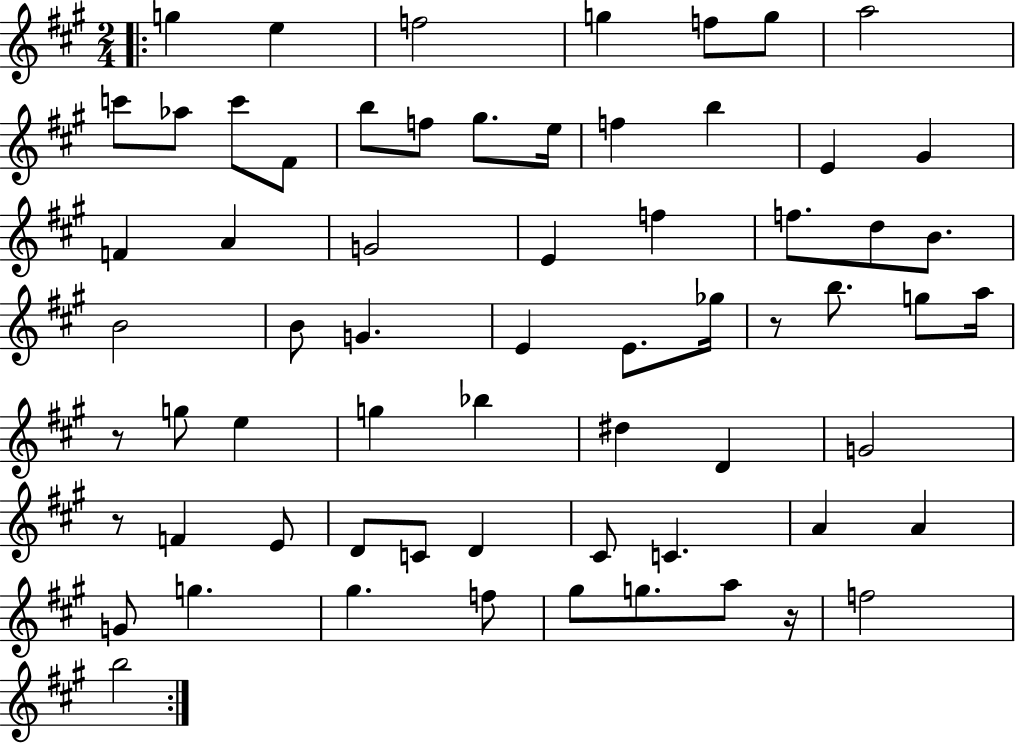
{
  \clef treble
  \numericTimeSignature
  \time 2/4
  \key a \major
  \repeat volta 2 { \bar ".|:" g''4 e''4 | f''2 | g''4 f''8 g''8 | a''2 | \break c'''8 aes''8 c'''8 fis'8 | b''8 f''8 gis''8. e''16 | f''4 b''4 | e'4 gis'4 | \break f'4 a'4 | g'2 | e'4 f''4 | f''8. d''8 b'8. | \break b'2 | b'8 g'4. | e'4 e'8. ges''16 | r8 b''8. g''8 a''16 | \break r8 g''8 e''4 | g''4 bes''4 | dis''4 d'4 | g'2 | \break r8 f'4 e'8 | d'8 c'8 d'4 | cis'8 c'4. | a'4 a'4 | \break g'8 g''4. | gis''4. f''8 | gis''8 g''8. a''8 r16 | f''2 | \break b''2 | }
}